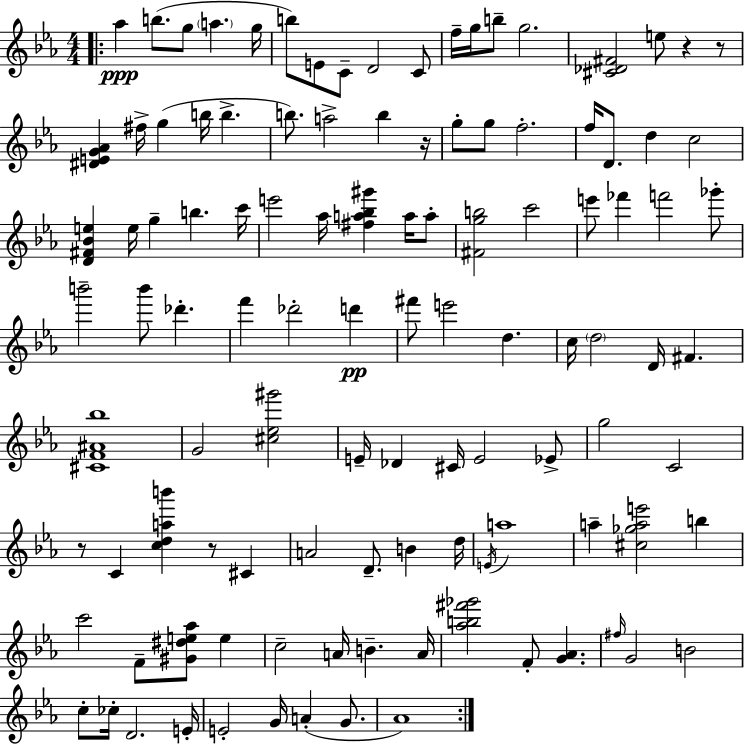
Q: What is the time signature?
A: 4/4